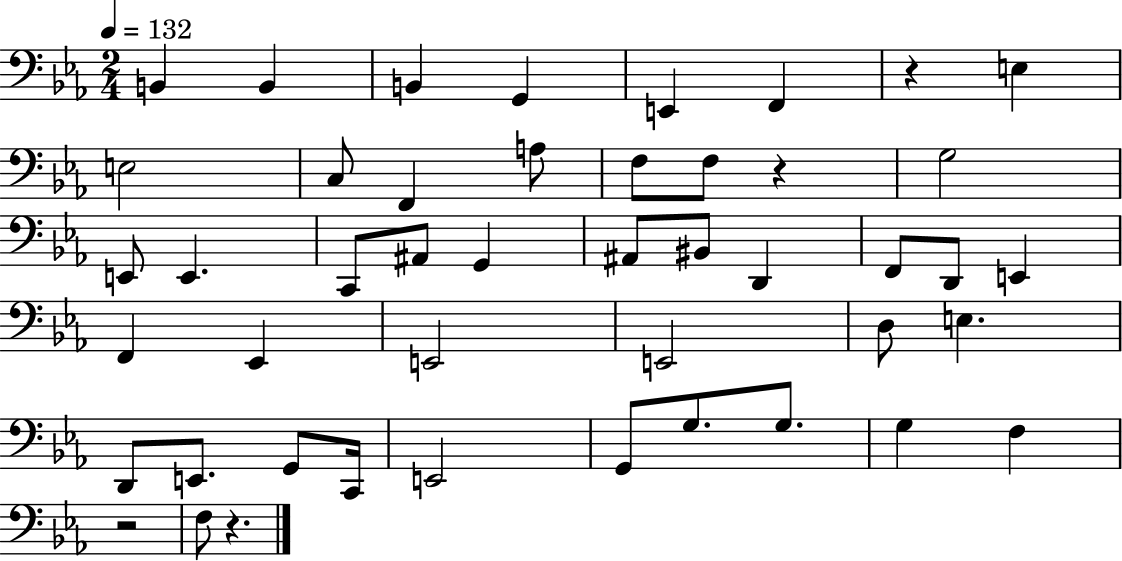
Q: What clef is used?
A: bass